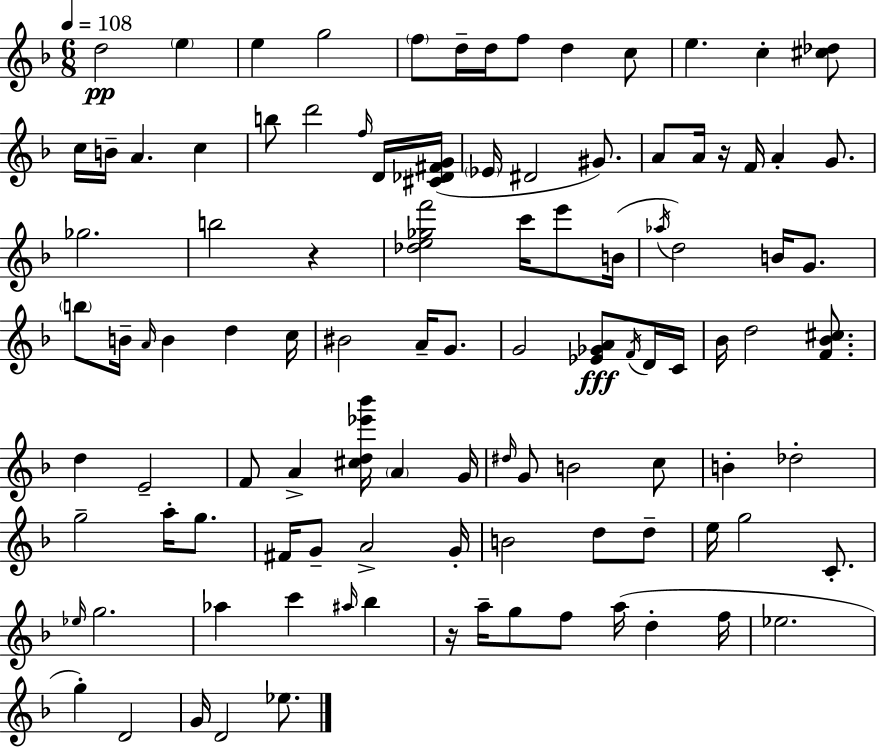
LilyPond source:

{
  \clef treble
  \numericTimeSignature
  \time 6/8
  \key d \minor
  \tempo 4 = 108
  d''2\pp \parenthesize e''4 | e''4 g''2 | \parenthesize f''8 d''16-- d''16 f''8 d''4 c''8 | e''4. c''4-. <cis'' des''>8 | \break c''16 b'16-- a'4. c''4 | b''8 d'''2 \grace { f''16 } d'16 <cis' des' fis' g'>16( | \parenthesize ees'16 dis'2 gis'8.) | a'8 a'16 r16 f'16 a'4-. g'8. | \break ges''2. | b''2 r4 | <des'' e'' ges'' f'''>2 c'''16 e'''8 b'16( | \acciaccatura { aes''16 } d''2) b'16 g'8. | \break \parenthesize b''8 b'16-- \grace { a'16 } b'4 d''4 c''16 | bis'2 a'16-- g'8. | g'2 <ees' ges' a'>8\fff \acciaccatura { f'16 } d'16 c'16 | bes'16 d''2 <f' bes' cis''>8. | \break d''4 e'2-- | f'8 a'4-> <cis'' d'' ees''' bes'''>16 \parenthesize a'4 g'16 | \grace { dis''16 } g'8 b'2 c''8 | b'4-. des''2-. | \break g''2-- a''16-. g''8. | fis'16 g'8-- a'2-> g'16-. | b'2 d''8 d''8-- | e''16 g''2 c'8.-. | \break \grace { ees''16 } g''2. | aes''4 c'''4 \grace { ais''16 } bes''4 | r16 a''16-- g''8 f''8 a''16( d''4-. f''16 | ees''2. | \break g''4-.) d'2 | g'16 d'2 ees''8. | \bar "|."
}